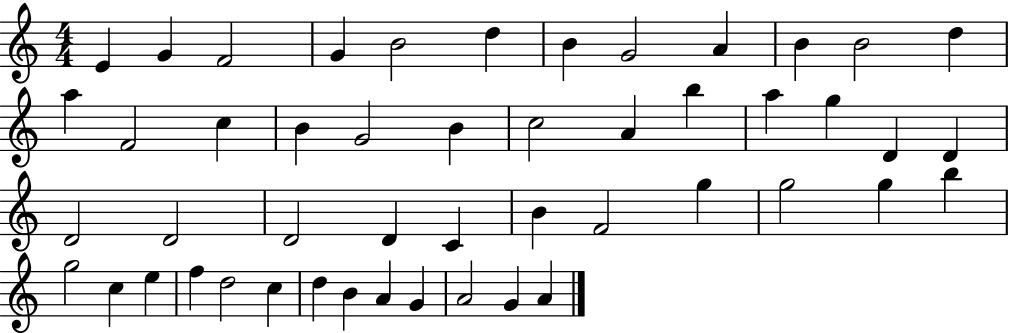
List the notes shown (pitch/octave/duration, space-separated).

E4/q G4/q F4/h G4/q B4/h D5/q B4/q G4/h A4/q B4/q B4/h D5/q A5/q F4/h C5/q B4/q G4/h B4/q C5/h A4/q B5/q A5/q G5/q D4/q D4/q D4/h D4/h D4/h D4/q C4/q B4/q F4/h G5/q G5/h G5/q B5/q G5/h C5/q E5/q F5/q D5/h C5/q D5/q B4/q A4/q G4/q A4/h G4/q A4/q